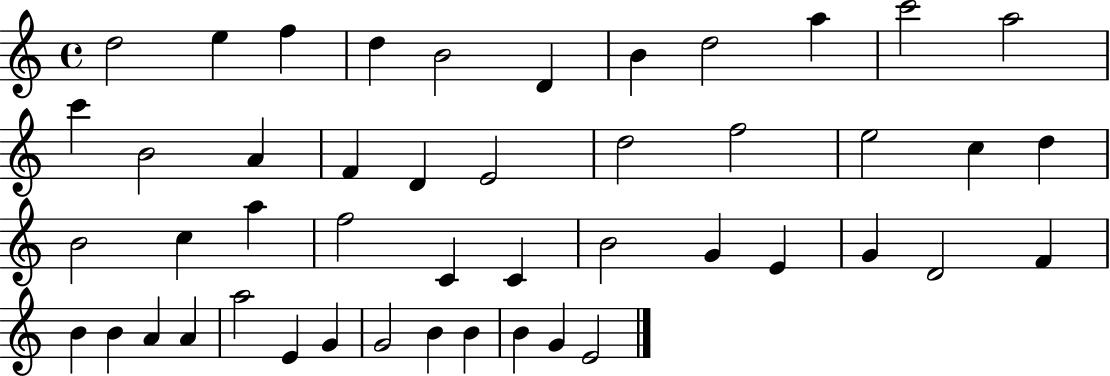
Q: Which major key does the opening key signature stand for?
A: C major